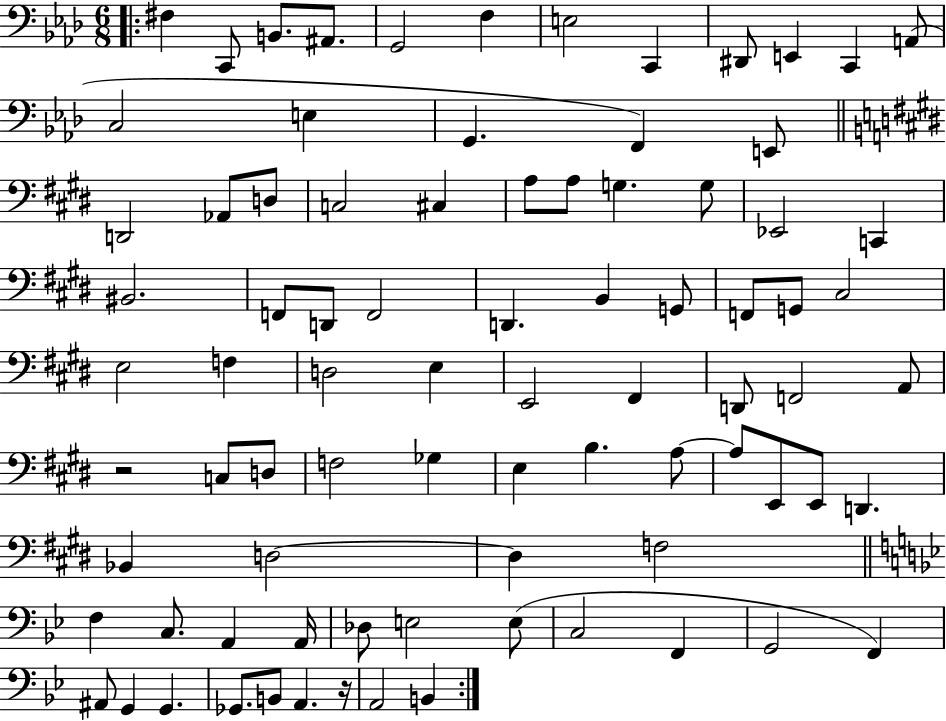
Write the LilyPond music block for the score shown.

{
  \clef bass
  \numericTimeSignature
  \time 6/8
  \key aes \major
  \repeat volta 2 { \bar ".|:" fis4 c,8 b,8. ais,8. | g,2 f4 | e2 c,4 | dis,8 e,4 c,4 a,8( | \break c2 e4 | g,4. f,4) e,8 | \bar "||" \break \key e \major d,2 aes,8 d8 | c2 cis4 | a8 a8 g4. g8 | ees,2 c,4 | \break bis,2. | f,8 d,8 f,2 | d,4. b,4 g,8 | f,8 g,8 cis2 | \break e2 f4 | d2 e4 | e,2 fis,4 | d,8 f,2 a,8 | \break r2 c8 d8 | f2 ges4 | e4 b4. a8~ | a8 e,8 e,8 d,4. | \break bes,4 d2~ | d4 f2 | \bar "||" \break \key bes \major f4 c8. a,4 a,16 | des8 e2 e8( | c2 f,4 | g,2 f,4) | \break ais,8 g,4 g,4. | ges,8. b,8 a,4. r16 | a,2 b,4 | }
}